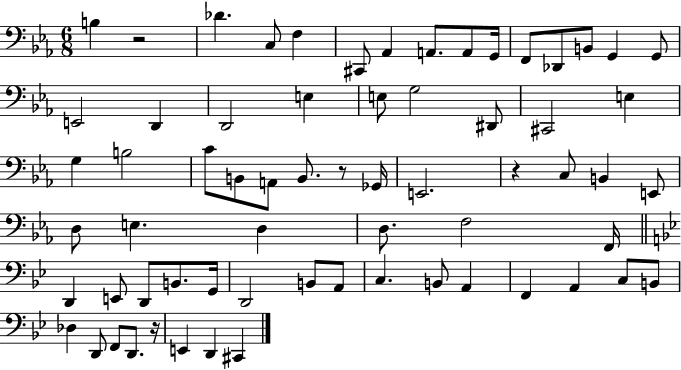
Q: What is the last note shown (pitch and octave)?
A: C#2